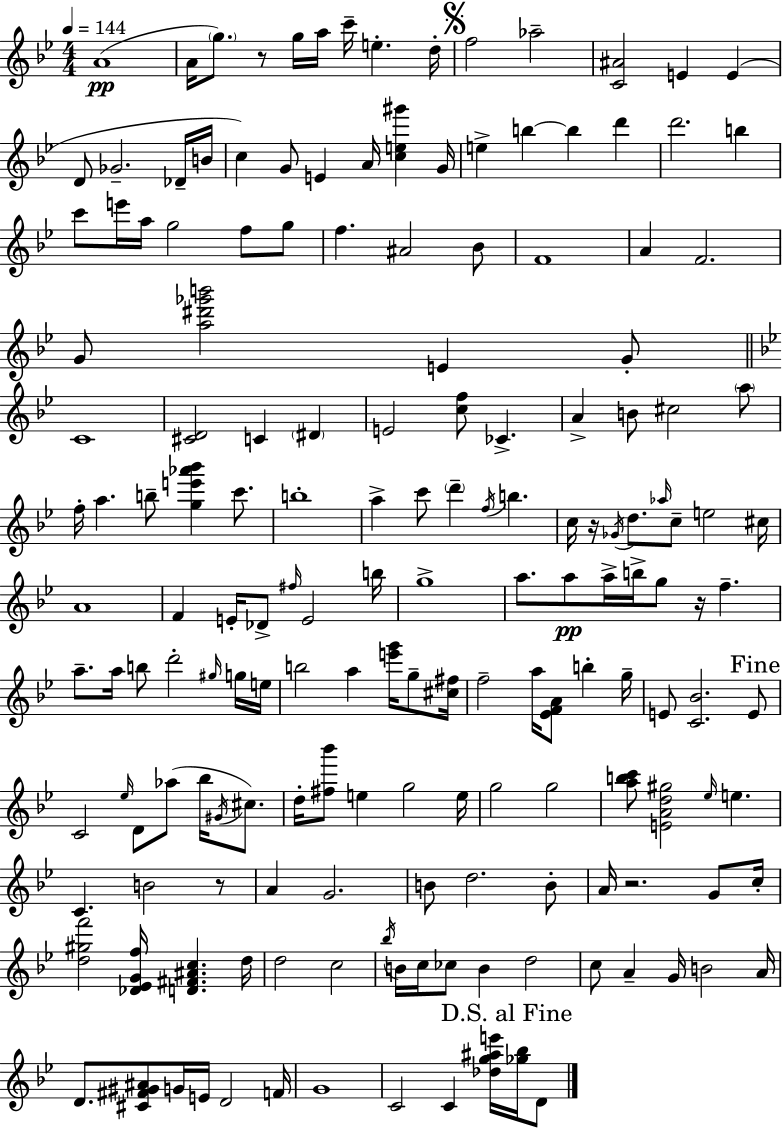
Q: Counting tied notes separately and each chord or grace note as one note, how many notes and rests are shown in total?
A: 170